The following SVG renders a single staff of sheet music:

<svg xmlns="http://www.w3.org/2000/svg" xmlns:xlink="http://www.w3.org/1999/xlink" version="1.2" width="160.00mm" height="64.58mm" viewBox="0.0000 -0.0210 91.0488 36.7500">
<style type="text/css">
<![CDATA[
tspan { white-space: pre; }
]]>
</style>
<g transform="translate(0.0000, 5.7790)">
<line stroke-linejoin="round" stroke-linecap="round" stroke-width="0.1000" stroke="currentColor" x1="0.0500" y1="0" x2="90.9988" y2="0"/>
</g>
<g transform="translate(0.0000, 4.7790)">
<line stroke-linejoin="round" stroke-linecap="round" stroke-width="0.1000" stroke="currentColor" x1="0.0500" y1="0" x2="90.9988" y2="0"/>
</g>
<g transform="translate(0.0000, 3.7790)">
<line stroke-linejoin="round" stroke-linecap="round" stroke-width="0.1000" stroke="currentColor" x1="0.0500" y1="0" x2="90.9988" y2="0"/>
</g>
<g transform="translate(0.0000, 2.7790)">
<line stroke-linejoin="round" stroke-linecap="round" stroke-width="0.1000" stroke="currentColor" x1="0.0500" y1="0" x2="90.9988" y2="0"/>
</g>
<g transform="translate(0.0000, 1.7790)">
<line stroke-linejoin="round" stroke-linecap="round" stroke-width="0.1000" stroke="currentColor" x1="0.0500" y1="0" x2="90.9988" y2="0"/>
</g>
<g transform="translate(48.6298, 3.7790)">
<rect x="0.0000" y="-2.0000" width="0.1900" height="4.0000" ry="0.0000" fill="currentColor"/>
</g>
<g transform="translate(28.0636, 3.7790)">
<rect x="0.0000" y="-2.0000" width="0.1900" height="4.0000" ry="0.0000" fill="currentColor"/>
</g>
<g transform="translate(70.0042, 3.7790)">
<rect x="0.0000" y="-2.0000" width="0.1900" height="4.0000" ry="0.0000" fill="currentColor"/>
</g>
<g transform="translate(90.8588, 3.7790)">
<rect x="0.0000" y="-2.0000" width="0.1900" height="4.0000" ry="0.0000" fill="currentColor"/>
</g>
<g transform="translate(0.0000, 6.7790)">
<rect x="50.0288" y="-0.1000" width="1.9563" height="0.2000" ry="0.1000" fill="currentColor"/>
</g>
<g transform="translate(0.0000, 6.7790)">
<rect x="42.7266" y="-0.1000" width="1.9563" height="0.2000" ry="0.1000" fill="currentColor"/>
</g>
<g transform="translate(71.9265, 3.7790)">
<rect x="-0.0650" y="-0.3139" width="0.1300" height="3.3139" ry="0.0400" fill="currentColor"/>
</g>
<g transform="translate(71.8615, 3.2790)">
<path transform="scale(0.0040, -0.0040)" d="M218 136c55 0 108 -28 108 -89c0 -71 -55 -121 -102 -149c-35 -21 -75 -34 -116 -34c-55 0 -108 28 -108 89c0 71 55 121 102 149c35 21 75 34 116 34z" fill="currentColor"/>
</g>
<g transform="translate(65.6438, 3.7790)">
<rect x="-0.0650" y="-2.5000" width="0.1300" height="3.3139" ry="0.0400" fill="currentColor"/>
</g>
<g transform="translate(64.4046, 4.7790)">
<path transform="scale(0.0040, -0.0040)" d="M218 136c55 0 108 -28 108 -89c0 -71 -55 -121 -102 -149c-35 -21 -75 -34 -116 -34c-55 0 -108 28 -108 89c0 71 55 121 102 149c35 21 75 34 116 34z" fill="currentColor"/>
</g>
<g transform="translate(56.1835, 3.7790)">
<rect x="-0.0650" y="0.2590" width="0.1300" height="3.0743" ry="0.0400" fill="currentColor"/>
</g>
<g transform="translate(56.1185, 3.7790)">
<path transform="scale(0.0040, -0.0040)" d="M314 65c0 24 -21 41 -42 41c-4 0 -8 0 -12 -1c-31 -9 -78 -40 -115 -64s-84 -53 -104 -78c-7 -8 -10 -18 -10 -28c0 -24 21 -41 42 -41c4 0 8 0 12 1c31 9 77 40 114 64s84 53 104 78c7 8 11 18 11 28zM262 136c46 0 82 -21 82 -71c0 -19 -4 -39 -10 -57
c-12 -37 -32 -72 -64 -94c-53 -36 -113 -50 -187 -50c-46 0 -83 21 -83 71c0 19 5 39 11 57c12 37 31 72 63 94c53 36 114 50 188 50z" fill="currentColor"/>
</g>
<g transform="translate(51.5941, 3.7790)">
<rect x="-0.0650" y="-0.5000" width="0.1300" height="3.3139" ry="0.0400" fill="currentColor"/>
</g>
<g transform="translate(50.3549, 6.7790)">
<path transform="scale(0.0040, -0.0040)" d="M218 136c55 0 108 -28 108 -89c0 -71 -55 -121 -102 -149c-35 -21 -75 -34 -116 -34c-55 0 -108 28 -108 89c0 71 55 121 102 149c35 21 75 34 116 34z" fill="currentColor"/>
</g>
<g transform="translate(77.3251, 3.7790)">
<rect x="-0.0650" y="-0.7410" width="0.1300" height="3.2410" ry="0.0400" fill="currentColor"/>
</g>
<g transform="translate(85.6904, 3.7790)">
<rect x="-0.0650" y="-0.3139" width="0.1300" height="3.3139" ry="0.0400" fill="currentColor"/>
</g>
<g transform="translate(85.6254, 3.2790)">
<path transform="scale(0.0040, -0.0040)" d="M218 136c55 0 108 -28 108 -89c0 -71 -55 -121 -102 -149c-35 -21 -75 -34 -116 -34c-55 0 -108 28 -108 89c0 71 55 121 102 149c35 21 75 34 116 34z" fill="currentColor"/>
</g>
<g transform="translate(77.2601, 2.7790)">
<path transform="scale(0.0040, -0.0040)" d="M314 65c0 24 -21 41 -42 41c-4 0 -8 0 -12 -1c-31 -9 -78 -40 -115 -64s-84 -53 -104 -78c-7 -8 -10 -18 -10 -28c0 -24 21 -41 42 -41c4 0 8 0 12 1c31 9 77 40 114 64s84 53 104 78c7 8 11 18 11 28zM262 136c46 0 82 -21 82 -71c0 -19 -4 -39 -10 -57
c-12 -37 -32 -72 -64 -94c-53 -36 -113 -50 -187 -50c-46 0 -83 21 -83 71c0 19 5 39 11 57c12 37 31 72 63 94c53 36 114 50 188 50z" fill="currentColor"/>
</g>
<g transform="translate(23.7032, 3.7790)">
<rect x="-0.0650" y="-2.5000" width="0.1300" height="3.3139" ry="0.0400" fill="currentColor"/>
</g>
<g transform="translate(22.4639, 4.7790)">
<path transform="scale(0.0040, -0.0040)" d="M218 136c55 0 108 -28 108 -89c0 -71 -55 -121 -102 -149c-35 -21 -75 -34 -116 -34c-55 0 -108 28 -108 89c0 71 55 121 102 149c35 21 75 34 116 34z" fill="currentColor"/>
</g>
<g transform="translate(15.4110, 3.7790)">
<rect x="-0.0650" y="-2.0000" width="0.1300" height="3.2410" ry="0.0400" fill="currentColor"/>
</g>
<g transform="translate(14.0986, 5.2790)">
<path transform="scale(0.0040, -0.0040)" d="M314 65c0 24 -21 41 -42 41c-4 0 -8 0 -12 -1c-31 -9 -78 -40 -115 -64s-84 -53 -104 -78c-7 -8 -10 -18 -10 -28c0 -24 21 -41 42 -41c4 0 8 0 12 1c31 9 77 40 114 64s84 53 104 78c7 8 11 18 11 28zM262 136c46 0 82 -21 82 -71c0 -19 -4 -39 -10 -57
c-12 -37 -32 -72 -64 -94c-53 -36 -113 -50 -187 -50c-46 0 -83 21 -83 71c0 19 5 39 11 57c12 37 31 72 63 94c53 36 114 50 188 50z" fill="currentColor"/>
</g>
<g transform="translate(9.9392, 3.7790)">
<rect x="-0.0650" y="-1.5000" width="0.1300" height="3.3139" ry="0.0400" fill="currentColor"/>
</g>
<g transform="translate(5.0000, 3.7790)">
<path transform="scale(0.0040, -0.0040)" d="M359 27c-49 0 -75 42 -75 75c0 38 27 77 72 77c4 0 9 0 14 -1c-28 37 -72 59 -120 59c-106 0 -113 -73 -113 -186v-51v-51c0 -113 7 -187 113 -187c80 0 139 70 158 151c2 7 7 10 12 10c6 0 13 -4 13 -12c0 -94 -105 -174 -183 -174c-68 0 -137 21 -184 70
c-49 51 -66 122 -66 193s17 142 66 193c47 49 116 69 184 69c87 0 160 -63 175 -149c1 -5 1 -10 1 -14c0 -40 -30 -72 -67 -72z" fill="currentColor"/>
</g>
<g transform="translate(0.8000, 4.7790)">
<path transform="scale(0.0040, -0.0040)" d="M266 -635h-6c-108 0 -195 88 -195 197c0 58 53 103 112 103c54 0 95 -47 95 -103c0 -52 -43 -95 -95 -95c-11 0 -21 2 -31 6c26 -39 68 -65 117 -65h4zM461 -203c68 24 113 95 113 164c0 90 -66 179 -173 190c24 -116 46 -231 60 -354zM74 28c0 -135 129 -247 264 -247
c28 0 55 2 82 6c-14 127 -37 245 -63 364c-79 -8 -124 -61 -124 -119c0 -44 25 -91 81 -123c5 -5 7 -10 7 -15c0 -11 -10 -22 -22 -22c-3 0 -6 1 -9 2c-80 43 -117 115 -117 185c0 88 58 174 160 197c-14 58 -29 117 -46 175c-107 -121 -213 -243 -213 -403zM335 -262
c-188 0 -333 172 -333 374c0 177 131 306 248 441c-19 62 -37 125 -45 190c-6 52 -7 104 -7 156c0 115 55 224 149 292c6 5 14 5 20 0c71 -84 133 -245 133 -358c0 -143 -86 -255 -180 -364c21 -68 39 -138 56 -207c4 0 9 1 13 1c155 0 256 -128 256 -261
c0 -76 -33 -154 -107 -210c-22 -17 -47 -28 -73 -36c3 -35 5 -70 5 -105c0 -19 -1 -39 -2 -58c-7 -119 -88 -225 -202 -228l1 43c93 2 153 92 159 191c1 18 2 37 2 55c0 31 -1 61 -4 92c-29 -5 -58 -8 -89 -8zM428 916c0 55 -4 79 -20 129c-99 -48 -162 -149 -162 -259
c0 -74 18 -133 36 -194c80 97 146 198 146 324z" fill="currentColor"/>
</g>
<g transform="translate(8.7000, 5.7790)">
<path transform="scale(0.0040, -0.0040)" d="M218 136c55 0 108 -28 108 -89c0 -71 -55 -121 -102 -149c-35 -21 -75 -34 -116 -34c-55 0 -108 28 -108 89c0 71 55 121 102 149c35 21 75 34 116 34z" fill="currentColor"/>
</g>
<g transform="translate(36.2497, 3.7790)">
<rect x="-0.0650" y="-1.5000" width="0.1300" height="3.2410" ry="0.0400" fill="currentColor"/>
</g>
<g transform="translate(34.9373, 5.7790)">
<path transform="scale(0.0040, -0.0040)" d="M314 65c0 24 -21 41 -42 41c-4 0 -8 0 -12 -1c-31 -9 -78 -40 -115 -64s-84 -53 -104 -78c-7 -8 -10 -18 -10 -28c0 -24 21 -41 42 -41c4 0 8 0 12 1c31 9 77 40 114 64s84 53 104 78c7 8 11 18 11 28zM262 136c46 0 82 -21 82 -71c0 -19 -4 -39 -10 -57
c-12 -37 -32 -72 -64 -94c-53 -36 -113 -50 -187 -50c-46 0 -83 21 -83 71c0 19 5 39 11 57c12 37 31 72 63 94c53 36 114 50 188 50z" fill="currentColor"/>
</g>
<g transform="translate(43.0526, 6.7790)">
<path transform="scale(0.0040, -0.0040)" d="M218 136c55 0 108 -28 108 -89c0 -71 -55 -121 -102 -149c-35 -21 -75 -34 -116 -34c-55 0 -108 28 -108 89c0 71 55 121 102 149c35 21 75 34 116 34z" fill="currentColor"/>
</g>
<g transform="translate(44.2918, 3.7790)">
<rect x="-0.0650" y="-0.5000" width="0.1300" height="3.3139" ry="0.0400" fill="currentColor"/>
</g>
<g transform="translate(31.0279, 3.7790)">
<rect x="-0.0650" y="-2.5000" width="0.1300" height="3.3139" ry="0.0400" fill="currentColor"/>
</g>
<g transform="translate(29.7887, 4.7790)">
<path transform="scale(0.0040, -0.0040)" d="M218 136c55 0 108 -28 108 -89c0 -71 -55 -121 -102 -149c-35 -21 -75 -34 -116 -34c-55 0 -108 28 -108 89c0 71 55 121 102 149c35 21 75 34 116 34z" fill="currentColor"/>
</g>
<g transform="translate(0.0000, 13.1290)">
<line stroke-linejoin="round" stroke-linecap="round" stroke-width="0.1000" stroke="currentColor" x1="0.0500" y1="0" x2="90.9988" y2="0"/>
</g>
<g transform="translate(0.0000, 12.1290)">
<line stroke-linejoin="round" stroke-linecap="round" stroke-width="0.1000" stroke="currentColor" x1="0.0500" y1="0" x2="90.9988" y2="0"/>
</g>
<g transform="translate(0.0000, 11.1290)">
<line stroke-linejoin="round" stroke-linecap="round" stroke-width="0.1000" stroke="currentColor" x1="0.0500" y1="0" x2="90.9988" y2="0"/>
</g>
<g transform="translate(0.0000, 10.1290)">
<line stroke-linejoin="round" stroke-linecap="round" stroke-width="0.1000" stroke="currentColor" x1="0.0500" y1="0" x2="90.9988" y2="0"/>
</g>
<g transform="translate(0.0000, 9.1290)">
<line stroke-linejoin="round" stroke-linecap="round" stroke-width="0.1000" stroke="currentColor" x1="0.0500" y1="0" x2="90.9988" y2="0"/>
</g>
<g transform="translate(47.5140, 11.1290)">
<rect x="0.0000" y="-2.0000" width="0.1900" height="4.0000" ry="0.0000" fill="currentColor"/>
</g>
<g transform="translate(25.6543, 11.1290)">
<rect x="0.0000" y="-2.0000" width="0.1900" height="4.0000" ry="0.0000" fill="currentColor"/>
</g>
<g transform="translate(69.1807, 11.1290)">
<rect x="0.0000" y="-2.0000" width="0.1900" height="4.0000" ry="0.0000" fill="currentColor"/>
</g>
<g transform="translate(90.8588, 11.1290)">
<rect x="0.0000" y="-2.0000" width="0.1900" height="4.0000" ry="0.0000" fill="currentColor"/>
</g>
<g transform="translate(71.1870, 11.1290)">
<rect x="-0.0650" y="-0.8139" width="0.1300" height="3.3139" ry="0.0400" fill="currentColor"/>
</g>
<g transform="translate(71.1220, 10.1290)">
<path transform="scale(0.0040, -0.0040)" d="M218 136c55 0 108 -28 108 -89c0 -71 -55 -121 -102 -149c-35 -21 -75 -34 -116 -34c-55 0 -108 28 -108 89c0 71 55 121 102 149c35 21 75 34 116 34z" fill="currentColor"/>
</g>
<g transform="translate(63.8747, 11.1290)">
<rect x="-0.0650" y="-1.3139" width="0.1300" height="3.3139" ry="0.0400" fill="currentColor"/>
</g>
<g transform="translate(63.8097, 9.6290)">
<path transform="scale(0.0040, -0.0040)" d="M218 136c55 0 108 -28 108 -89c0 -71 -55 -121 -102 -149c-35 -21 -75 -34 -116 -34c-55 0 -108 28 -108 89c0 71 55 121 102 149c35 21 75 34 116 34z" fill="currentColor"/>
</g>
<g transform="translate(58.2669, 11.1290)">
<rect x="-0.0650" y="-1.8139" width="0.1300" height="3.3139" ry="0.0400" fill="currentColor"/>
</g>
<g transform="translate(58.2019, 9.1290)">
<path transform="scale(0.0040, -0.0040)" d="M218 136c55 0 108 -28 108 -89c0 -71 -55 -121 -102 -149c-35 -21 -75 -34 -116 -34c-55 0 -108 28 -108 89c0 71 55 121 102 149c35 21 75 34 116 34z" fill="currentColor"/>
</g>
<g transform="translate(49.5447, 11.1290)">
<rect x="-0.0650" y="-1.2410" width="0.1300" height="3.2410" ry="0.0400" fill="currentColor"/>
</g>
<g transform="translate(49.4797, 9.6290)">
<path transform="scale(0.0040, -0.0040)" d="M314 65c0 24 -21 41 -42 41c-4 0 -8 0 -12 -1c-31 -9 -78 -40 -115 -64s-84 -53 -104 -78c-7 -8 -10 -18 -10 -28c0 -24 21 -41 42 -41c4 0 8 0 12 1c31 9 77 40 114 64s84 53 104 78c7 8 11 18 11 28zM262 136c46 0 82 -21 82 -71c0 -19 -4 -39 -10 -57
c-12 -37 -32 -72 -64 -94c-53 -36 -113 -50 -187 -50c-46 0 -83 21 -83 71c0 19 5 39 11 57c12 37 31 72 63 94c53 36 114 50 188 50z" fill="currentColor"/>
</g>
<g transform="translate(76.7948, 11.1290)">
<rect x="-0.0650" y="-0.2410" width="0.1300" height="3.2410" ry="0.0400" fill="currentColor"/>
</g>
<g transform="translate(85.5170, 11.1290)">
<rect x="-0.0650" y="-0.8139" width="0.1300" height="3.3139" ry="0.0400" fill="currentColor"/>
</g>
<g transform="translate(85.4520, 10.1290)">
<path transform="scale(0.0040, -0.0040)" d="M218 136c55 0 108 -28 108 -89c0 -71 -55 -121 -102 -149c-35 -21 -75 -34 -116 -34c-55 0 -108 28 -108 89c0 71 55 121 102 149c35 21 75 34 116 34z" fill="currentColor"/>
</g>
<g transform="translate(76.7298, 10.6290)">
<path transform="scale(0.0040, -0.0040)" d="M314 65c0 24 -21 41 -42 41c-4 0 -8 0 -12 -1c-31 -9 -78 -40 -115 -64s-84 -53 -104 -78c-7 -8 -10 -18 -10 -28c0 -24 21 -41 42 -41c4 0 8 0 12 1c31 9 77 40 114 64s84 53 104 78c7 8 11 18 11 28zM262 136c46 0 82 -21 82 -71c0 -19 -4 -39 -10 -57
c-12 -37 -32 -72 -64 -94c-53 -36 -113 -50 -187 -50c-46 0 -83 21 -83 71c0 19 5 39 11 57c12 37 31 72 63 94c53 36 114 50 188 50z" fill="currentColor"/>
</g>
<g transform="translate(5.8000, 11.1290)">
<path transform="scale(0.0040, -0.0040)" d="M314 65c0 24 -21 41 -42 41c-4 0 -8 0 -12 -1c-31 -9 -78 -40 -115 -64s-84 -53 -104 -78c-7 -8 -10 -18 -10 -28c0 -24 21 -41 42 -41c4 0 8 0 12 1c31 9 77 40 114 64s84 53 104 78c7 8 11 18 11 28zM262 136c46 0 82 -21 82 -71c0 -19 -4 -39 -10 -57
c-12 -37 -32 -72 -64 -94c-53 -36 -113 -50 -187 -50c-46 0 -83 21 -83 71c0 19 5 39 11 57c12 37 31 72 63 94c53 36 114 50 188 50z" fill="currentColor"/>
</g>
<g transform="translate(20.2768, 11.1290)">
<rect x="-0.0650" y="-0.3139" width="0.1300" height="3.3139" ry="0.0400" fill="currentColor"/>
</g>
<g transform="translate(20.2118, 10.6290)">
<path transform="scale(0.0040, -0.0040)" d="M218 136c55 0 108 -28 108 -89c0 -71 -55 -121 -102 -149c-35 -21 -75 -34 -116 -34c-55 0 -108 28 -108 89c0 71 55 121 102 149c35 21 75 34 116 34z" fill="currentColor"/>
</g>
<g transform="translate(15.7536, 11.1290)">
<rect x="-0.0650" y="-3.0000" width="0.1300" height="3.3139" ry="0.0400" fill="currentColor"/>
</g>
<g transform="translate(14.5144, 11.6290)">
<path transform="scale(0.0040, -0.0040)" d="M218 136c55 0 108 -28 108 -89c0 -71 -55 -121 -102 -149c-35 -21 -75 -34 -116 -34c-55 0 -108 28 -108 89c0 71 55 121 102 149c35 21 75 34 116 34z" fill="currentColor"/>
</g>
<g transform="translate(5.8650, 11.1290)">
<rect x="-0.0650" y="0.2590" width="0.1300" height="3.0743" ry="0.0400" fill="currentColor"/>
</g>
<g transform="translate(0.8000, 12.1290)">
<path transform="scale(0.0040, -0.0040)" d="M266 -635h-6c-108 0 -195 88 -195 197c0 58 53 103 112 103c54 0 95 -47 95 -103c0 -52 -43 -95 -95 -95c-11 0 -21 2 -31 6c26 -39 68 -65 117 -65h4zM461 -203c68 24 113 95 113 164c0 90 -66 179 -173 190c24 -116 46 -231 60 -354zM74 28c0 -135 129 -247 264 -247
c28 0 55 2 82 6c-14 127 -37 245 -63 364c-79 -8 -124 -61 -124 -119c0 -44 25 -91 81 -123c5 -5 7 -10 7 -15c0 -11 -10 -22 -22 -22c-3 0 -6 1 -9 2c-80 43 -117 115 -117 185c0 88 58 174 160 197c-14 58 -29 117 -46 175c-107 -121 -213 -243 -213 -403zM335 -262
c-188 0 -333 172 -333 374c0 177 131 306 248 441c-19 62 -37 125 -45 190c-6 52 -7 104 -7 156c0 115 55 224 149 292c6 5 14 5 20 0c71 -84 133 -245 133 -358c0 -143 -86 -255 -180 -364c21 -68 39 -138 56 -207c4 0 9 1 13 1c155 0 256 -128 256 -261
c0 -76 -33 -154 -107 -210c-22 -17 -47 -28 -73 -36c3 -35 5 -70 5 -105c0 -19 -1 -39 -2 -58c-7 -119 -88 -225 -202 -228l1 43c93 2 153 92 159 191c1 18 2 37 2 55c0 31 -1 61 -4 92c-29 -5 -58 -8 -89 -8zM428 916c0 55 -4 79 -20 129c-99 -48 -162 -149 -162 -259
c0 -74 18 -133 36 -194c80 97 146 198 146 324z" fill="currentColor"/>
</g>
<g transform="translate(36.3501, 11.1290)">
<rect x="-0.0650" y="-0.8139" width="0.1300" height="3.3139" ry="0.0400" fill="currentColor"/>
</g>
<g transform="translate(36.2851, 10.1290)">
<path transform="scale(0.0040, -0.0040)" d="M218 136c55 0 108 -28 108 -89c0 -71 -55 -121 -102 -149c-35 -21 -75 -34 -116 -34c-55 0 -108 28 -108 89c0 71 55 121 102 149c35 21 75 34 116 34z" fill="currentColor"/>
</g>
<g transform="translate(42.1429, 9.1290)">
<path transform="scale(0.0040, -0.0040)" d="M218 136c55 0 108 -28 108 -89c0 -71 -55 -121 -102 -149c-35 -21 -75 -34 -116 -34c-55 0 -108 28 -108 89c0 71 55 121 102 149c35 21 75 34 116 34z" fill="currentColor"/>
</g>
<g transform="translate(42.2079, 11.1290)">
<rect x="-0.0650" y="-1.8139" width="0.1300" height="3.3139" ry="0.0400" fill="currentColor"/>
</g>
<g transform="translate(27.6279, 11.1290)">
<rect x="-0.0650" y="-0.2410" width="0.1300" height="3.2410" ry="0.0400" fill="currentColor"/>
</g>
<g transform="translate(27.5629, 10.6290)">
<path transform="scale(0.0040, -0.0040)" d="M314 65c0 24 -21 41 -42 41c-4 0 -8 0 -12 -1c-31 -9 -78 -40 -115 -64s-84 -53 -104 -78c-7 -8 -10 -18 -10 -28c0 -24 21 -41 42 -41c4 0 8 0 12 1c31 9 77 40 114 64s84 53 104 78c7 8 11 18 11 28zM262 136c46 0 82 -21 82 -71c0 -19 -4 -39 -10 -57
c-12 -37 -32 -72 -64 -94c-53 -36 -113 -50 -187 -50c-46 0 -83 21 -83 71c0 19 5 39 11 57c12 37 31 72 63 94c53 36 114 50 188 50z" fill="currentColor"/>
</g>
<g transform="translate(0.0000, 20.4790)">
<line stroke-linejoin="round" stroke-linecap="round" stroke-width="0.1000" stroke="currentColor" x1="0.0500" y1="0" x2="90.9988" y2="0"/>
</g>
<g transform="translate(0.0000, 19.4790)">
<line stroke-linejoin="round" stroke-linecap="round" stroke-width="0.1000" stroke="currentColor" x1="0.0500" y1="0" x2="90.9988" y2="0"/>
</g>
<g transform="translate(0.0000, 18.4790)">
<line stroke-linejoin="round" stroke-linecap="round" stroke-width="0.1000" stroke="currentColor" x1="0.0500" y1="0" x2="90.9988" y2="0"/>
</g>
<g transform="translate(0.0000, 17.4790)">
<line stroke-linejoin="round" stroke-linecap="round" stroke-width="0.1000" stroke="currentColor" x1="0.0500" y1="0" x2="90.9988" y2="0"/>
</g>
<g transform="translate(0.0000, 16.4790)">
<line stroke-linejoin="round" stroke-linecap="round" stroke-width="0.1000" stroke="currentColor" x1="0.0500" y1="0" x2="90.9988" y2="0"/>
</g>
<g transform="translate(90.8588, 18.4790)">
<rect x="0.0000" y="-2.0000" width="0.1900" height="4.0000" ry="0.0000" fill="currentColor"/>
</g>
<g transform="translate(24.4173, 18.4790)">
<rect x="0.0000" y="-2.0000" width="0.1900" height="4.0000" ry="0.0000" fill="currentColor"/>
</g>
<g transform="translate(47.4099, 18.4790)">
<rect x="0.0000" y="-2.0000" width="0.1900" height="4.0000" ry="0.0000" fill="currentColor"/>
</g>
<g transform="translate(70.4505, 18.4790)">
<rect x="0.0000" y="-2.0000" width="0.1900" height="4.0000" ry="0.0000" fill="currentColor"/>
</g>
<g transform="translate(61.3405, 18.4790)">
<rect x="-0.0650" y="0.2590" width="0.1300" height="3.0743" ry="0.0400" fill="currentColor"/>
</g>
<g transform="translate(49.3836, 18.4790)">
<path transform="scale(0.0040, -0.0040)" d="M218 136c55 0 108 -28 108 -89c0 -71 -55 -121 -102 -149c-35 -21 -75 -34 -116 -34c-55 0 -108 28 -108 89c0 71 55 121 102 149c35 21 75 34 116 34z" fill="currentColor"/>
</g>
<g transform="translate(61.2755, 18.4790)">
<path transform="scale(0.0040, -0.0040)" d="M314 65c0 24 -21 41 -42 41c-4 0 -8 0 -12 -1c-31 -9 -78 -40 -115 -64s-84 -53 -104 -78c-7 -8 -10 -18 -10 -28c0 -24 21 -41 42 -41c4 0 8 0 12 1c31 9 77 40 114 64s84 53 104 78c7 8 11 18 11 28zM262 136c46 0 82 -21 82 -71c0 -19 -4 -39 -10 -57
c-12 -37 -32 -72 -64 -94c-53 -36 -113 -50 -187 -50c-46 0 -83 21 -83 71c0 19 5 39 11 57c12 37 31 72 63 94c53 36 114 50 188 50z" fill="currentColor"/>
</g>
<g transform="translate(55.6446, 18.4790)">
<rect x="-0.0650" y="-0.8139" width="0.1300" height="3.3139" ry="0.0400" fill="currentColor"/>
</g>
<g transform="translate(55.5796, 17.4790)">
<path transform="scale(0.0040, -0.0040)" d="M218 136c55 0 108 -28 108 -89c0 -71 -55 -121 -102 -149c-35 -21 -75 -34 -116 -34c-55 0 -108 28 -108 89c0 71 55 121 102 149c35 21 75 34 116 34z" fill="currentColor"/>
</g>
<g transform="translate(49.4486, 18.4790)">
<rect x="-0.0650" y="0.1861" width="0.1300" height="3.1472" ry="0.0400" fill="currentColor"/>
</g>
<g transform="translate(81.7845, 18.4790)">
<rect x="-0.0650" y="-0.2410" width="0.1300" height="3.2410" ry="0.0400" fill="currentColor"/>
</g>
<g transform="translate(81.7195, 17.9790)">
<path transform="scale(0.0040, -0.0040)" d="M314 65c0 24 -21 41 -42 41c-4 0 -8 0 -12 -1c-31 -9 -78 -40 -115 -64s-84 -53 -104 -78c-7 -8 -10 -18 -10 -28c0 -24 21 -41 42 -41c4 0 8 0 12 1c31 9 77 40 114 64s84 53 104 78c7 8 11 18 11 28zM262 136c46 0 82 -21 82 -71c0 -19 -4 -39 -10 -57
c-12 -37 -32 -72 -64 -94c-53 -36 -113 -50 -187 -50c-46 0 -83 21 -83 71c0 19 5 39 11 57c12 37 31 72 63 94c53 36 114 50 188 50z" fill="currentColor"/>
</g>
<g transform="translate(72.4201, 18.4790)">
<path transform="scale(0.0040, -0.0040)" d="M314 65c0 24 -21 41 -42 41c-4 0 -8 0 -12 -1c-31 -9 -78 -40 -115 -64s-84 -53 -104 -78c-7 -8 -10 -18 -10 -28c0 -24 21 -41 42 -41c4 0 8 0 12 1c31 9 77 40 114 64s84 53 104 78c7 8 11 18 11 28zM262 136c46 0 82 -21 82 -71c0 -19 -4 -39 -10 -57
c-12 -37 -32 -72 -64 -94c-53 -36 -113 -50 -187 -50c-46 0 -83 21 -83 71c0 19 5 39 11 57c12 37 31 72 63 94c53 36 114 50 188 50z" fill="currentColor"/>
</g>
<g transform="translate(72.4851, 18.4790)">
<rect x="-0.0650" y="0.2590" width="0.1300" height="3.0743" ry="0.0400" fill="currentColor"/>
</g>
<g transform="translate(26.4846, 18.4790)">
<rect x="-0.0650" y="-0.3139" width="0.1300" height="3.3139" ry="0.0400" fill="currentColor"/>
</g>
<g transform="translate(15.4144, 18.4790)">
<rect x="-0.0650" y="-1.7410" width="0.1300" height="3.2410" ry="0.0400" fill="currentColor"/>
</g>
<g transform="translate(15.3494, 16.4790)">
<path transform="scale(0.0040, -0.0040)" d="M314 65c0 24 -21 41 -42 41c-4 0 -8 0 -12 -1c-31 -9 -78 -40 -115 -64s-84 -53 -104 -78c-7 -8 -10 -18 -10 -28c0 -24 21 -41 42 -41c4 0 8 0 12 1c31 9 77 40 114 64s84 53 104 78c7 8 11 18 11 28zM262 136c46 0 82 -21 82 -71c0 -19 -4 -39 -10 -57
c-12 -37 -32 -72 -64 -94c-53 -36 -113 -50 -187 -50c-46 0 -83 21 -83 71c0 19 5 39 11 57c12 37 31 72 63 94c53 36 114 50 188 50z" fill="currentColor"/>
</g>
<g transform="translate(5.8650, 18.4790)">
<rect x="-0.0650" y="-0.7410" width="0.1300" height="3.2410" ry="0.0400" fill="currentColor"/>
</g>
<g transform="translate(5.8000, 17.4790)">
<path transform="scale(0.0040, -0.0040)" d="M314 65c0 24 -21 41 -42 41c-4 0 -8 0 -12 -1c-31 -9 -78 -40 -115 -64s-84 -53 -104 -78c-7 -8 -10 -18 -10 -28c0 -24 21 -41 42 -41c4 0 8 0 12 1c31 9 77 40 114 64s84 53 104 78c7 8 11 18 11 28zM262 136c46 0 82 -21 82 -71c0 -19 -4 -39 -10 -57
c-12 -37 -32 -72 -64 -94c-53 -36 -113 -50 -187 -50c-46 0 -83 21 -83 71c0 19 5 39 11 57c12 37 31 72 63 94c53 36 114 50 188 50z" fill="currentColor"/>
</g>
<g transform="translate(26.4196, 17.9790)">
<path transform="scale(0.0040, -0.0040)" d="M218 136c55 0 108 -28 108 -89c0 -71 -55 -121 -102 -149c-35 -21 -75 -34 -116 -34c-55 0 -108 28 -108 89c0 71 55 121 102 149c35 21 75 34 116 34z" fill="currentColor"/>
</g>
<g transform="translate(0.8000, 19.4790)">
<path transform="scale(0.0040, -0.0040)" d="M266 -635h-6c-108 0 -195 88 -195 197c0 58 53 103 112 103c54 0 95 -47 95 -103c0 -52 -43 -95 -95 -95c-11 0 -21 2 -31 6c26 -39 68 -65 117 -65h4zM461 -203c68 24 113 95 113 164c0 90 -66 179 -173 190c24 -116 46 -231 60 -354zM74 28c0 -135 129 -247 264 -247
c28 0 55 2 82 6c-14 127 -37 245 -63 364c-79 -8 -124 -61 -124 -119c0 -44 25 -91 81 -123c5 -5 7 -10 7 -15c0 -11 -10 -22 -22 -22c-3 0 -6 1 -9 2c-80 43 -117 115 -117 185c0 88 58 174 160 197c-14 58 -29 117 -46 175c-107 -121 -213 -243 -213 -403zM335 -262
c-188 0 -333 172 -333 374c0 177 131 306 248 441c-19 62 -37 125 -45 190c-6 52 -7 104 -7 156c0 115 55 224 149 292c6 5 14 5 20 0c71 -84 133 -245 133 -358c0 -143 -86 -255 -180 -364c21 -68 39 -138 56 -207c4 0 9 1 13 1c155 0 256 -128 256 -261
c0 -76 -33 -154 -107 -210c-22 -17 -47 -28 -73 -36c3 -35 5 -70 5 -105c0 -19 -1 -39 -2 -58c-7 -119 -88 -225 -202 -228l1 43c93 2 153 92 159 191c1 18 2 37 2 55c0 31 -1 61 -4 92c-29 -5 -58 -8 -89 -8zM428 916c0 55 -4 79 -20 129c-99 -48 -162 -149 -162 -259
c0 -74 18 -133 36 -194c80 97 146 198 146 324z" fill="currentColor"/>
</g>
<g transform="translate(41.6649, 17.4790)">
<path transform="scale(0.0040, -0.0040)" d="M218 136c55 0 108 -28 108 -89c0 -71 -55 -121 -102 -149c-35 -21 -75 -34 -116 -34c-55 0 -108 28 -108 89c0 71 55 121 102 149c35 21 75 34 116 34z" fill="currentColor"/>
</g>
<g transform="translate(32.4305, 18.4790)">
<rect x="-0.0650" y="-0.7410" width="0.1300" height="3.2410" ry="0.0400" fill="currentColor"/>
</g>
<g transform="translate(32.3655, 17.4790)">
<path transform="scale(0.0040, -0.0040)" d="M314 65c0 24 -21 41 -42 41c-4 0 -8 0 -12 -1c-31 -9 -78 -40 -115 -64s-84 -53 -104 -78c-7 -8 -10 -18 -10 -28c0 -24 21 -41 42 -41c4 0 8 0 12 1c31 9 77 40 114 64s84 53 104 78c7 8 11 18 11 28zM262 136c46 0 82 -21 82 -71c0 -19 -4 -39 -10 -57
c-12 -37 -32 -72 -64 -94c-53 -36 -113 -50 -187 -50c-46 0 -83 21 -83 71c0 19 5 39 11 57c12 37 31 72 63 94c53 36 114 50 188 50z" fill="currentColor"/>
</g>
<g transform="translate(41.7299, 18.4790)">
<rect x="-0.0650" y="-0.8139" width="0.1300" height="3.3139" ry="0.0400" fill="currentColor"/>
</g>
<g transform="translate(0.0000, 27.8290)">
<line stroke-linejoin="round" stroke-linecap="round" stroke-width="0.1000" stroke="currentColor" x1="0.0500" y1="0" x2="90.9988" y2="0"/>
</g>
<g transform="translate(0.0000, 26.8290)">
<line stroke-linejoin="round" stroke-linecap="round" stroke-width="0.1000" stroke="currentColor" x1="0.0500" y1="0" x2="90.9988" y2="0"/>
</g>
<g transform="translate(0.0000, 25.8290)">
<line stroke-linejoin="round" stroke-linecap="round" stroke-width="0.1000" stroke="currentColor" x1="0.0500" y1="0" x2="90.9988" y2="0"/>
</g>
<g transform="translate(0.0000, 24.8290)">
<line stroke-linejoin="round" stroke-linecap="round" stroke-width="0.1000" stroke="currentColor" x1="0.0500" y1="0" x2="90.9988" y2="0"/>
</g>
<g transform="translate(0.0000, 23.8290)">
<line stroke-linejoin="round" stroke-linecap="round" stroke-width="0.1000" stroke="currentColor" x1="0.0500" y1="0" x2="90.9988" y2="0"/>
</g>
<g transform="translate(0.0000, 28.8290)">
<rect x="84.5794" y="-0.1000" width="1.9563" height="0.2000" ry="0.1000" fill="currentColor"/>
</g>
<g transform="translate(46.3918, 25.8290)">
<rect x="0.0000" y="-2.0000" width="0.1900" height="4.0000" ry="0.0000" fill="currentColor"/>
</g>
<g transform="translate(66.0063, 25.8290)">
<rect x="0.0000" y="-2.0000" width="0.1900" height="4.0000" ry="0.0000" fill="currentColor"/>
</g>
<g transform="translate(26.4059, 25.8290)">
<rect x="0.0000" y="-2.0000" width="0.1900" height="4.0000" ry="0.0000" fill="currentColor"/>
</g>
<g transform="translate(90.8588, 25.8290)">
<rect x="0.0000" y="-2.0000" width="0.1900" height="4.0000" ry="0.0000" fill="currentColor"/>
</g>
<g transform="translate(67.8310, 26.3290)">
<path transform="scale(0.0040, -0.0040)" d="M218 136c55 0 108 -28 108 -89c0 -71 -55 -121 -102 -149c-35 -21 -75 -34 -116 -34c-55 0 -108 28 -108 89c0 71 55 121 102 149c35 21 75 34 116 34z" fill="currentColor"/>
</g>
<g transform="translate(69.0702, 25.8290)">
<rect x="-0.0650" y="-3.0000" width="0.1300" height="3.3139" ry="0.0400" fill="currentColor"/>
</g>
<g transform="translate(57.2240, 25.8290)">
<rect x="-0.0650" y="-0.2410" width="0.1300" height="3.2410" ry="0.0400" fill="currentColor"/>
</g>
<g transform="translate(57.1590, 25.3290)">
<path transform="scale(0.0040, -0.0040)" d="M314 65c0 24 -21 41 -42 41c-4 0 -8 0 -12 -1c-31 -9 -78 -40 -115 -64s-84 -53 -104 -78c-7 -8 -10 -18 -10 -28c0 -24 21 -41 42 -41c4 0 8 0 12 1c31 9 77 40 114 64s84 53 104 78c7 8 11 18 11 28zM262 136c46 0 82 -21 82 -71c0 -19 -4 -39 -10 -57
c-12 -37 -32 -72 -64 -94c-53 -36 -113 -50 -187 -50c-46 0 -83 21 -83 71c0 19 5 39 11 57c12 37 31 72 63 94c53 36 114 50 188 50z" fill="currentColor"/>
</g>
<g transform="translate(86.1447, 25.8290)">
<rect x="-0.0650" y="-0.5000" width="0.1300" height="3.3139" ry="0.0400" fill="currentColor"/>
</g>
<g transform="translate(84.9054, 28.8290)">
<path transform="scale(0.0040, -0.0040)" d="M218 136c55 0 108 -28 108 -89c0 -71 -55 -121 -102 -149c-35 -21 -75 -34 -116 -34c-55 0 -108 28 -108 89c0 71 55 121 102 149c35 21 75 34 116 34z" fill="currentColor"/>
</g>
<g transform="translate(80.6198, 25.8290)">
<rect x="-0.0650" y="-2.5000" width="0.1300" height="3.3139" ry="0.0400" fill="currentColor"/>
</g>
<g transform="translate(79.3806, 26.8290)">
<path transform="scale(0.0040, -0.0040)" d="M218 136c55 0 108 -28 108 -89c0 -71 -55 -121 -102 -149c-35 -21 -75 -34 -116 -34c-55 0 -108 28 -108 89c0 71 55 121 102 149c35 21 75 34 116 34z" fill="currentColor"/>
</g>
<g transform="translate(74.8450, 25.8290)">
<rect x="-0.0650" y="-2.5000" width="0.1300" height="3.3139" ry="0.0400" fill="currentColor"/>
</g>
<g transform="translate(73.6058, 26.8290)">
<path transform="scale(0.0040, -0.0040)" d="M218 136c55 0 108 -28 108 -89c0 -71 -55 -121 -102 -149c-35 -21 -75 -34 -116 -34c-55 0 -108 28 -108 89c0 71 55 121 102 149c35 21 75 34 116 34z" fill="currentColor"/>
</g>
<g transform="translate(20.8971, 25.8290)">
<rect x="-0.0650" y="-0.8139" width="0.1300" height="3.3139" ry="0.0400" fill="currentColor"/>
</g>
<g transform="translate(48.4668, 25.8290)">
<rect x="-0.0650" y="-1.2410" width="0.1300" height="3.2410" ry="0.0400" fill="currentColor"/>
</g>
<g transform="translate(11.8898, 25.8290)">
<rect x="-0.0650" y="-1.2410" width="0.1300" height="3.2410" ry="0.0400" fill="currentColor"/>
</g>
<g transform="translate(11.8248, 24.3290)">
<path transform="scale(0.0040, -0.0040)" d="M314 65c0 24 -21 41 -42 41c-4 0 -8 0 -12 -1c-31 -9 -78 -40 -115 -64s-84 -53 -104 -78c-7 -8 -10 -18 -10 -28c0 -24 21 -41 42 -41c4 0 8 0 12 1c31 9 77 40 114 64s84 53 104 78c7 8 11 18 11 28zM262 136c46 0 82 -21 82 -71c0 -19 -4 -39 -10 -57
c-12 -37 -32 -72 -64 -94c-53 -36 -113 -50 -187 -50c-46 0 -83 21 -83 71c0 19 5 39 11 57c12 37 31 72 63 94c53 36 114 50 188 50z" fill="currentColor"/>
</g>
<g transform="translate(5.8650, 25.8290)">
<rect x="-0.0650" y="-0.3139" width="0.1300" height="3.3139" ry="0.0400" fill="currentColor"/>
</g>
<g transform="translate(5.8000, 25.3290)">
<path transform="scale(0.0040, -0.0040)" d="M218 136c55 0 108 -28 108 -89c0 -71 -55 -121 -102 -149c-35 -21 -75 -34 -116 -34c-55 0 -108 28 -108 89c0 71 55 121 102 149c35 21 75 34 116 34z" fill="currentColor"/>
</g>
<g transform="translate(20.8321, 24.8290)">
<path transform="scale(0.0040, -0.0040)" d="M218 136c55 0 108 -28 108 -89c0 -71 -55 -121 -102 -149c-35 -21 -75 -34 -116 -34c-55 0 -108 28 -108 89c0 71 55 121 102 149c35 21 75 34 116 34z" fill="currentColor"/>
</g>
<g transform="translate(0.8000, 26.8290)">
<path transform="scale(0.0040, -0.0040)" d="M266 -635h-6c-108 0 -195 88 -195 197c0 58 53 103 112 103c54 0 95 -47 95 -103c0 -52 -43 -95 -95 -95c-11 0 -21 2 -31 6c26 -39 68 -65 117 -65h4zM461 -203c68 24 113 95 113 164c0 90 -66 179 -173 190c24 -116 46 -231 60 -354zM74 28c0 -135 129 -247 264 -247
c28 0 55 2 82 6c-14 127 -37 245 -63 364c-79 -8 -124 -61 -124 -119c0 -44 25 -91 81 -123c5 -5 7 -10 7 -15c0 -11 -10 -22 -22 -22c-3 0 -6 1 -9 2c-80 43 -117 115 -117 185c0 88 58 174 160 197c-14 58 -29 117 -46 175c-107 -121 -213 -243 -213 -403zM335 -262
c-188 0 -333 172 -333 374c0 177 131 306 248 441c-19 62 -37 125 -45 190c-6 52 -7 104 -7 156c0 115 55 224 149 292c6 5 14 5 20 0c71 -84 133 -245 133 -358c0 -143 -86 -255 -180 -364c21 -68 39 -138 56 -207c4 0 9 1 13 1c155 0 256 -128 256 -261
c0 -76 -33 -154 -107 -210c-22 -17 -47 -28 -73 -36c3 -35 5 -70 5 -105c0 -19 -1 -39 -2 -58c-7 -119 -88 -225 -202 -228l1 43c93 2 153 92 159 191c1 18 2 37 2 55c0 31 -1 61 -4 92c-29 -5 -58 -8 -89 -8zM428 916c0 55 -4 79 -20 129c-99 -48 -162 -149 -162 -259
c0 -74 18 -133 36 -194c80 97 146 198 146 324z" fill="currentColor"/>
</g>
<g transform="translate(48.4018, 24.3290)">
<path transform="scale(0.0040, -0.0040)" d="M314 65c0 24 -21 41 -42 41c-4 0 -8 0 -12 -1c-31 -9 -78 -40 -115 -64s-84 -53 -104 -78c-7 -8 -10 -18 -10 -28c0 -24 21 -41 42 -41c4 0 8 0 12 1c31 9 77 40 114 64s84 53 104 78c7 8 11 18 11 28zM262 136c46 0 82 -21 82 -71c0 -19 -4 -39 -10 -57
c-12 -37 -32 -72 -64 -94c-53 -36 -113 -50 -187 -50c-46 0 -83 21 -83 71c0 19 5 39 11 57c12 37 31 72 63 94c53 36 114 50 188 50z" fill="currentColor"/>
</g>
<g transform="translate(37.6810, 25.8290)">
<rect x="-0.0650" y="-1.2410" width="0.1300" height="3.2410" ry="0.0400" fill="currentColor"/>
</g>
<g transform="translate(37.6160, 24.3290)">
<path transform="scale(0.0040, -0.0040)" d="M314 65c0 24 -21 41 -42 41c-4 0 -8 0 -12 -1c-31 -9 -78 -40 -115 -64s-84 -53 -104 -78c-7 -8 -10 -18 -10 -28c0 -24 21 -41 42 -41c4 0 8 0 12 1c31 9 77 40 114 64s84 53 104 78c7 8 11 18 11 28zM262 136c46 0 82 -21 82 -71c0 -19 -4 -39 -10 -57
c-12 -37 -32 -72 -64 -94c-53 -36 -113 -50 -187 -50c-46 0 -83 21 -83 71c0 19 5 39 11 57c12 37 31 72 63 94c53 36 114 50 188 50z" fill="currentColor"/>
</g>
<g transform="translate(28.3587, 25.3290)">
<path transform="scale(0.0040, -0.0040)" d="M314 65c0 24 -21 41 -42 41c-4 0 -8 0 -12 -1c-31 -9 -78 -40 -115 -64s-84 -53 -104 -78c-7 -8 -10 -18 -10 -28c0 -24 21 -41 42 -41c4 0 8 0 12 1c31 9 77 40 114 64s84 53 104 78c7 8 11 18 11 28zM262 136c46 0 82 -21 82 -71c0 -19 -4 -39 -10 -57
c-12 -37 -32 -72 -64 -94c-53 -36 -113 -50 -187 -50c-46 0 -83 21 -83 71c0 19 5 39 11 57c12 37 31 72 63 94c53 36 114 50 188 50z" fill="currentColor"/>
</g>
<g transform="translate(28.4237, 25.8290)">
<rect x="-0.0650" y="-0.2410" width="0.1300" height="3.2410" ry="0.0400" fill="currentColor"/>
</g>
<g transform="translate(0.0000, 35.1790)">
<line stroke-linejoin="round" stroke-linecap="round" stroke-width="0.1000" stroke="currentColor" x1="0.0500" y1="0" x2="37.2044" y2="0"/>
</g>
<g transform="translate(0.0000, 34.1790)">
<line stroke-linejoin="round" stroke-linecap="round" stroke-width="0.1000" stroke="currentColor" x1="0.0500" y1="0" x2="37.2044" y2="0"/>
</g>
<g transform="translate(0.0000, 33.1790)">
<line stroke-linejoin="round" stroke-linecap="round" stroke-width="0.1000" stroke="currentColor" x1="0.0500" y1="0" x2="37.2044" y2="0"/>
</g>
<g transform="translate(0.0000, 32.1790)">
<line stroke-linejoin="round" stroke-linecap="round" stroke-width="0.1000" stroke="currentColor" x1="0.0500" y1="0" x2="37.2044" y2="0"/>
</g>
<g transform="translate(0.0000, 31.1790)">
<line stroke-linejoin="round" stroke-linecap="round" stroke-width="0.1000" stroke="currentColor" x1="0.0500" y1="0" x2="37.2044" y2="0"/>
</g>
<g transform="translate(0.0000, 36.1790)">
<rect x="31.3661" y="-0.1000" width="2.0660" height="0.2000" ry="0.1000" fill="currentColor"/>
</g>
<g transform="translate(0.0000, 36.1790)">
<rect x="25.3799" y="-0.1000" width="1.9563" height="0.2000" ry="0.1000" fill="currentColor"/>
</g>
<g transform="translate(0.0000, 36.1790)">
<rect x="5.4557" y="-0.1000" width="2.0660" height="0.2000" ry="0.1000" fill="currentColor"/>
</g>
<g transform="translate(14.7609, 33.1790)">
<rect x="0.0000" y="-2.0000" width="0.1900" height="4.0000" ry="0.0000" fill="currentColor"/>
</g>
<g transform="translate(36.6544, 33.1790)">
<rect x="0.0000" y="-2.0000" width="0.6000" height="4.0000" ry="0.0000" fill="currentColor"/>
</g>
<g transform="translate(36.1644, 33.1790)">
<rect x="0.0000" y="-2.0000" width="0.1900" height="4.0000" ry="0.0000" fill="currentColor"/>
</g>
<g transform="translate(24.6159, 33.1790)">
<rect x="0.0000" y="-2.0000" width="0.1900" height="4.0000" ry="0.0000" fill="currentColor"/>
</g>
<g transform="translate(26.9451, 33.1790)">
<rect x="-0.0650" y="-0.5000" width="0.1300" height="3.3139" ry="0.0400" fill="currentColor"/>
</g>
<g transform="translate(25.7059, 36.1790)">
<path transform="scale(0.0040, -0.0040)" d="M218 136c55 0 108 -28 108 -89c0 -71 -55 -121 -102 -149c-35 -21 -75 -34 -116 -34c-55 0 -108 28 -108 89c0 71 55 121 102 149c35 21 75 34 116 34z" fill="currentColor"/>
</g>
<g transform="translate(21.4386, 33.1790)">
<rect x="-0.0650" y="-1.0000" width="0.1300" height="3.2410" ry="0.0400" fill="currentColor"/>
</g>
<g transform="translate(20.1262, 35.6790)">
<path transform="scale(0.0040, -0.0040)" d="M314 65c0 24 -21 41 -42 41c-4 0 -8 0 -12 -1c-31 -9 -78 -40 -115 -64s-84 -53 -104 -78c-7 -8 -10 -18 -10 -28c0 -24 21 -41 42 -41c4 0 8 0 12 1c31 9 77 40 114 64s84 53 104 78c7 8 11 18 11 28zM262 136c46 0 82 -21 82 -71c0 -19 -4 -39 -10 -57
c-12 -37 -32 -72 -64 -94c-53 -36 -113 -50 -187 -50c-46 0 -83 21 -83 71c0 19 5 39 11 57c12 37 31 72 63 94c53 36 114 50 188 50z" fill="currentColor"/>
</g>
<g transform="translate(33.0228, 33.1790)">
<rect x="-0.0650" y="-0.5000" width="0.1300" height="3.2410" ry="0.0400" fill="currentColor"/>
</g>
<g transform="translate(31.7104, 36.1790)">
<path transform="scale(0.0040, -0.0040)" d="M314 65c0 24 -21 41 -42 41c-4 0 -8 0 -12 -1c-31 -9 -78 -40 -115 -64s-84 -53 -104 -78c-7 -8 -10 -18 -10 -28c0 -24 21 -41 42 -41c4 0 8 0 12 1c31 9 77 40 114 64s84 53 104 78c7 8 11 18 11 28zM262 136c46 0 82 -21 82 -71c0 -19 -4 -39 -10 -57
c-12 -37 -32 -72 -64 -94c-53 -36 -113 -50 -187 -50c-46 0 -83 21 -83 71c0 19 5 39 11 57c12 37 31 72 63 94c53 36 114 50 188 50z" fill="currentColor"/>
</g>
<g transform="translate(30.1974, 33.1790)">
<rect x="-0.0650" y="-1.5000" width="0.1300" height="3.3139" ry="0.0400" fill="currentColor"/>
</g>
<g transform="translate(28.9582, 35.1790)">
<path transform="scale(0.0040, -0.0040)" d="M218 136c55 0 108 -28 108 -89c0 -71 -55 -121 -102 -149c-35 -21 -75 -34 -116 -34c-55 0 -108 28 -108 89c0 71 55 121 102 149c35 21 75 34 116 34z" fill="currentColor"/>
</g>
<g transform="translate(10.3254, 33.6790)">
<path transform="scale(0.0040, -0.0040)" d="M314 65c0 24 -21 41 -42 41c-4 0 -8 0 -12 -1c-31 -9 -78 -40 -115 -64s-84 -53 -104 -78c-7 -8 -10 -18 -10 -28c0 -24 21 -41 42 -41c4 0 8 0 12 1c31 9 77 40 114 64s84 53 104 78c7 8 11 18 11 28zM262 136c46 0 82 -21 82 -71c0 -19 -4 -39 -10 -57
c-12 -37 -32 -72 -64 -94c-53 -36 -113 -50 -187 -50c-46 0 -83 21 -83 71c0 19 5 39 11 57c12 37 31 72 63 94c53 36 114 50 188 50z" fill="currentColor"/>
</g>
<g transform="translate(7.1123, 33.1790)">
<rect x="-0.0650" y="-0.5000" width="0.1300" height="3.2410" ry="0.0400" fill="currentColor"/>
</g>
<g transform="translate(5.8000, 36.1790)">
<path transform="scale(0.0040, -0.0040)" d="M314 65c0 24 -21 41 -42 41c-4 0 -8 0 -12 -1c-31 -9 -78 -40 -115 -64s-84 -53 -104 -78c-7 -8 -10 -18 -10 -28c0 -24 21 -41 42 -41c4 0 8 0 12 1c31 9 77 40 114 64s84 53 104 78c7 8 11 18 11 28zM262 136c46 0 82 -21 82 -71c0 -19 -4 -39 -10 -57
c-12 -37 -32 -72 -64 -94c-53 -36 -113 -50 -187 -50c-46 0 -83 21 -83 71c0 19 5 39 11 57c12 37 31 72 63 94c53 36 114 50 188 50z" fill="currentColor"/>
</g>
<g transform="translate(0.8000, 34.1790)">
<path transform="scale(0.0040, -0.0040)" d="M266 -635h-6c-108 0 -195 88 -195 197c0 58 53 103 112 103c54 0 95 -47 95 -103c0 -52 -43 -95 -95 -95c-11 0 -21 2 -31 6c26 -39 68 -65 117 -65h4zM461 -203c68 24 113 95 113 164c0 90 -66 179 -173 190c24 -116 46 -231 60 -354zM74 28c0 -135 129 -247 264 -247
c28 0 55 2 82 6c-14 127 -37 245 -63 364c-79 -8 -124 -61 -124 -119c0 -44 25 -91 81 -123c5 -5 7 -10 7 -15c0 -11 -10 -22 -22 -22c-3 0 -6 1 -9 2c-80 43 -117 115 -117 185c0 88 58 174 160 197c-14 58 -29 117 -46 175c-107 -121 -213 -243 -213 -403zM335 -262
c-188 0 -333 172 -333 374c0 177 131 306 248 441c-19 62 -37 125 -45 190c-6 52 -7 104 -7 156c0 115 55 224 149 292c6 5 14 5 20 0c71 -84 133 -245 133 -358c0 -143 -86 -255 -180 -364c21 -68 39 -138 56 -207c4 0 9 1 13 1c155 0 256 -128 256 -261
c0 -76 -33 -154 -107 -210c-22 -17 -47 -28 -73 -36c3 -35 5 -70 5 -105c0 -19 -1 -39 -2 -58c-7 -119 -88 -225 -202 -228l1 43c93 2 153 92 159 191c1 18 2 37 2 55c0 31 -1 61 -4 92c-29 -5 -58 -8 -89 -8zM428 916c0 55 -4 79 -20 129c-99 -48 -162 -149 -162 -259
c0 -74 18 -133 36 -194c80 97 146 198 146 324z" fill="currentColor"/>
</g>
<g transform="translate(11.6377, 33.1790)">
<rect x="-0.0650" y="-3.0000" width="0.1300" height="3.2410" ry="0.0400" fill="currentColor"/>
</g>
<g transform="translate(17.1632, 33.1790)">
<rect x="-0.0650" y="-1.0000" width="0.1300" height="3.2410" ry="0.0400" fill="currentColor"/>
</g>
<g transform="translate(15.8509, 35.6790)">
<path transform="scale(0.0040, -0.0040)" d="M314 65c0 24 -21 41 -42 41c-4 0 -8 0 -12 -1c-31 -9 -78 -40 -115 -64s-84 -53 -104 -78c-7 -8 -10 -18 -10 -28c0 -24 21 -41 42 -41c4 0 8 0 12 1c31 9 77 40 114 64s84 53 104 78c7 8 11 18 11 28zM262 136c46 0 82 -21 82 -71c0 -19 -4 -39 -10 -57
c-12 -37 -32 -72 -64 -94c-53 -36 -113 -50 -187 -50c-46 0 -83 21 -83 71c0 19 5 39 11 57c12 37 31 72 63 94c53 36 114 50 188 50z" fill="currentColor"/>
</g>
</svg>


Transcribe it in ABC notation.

X:1
T:
M:C
L:1/8
K:C
E2 F4 G2 | G2 E4 C2 | C2 B4 G2 | c2 d4 c2 |
B4 A2 c2 | c4 d2 f2 | e4 f2 e2 | d2 c4 d2 |
d4 f4 | c2 d4 d2 | B2 d2 B4 | B4 c4 |
c2 e4 d2 | c4 e4 | e4 c4 | A2 G2 G2 C2 |
C4 A4 | D4 D4 | C2 E2 C4 |]